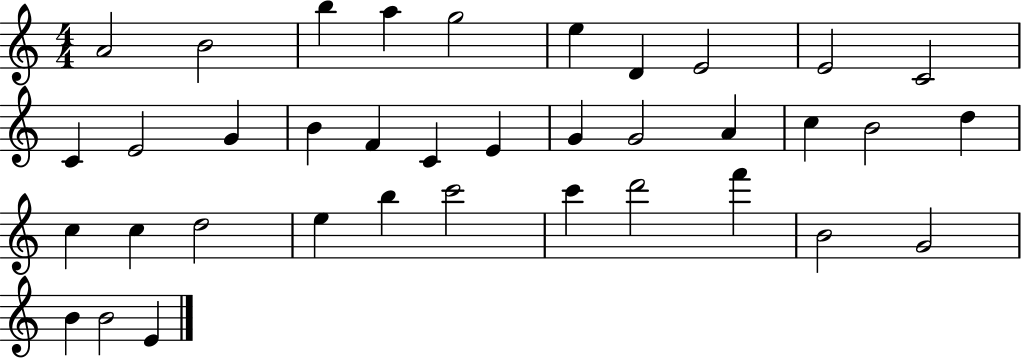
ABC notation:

X:1
T:
M:4/4
L:1/8
K:C
A4 B4 | b2 a2 g4 | e2 D2 E4 | E4 C4 |
C2 E4 G2 | B2 F2 C2 E2 | G2 G4 A2 | c2 B4 d2 |
c2 c2 d4 | e2 b2 c'4 | c'2 d'4 f'2 | B4 G4 |
B2 B4 E2 |]